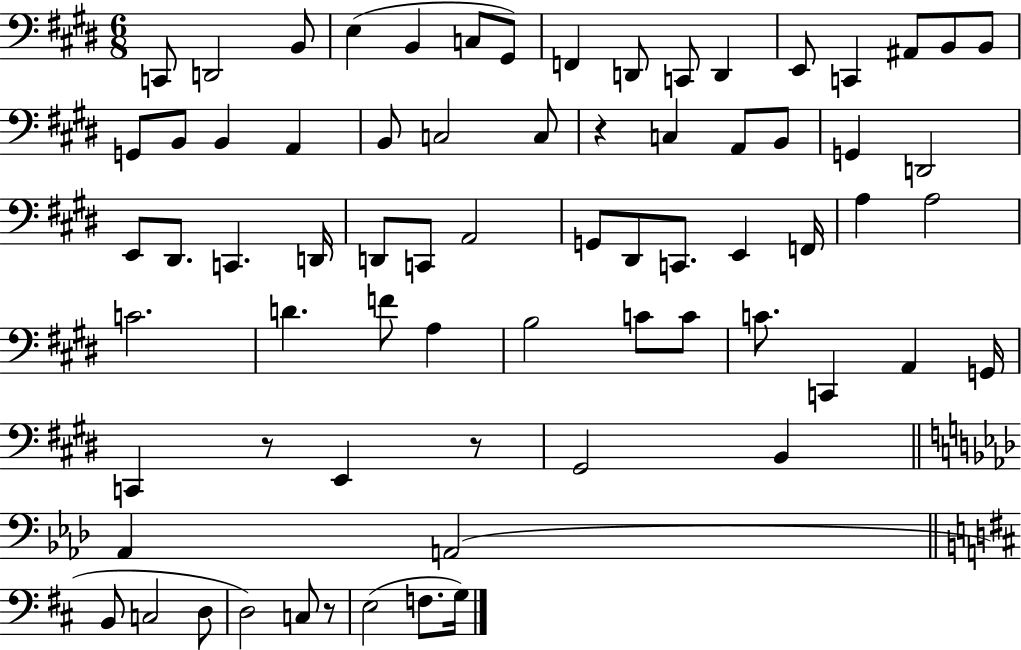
{
  \clef bass
  \numericTimeSignature
  \time 6/8
  \key e \major
  c,8 d,2 b,8 | e4( b,4 c8 gis,8) | f,4 d,8 c,8 d,4 | e,8 c,4 ais,8 b,8 b,8 | \break g,8 b,8 b,4 a,4 | b,8 c2 c8 | r4 c4 a,8 b,8 | g,4 d,2 | \break e,8 dis,8. c,4. d,16 | d,8 c,8 a,2 | g,8 dis,8 c,8. e,4 f,16 | a4 a2 | \break c'2. | d'4. f'8 a4 | b2 c'8 c'8 | c'8. c,4 a,4 g,16 | \break c,4 r8 e,4 r8 | gis,2 b,4 | \bar "||" \break \key aes \major aes,4 a,2( | \bar "||" \break \key d \major b,8 c2 d8 | d2) c8 r8 | e2( f8. g16) | \bar "|."
}